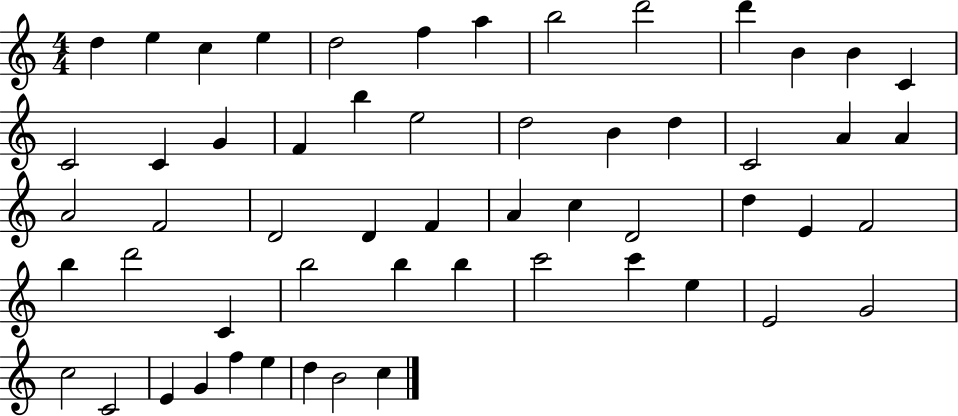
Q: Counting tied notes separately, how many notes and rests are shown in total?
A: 56